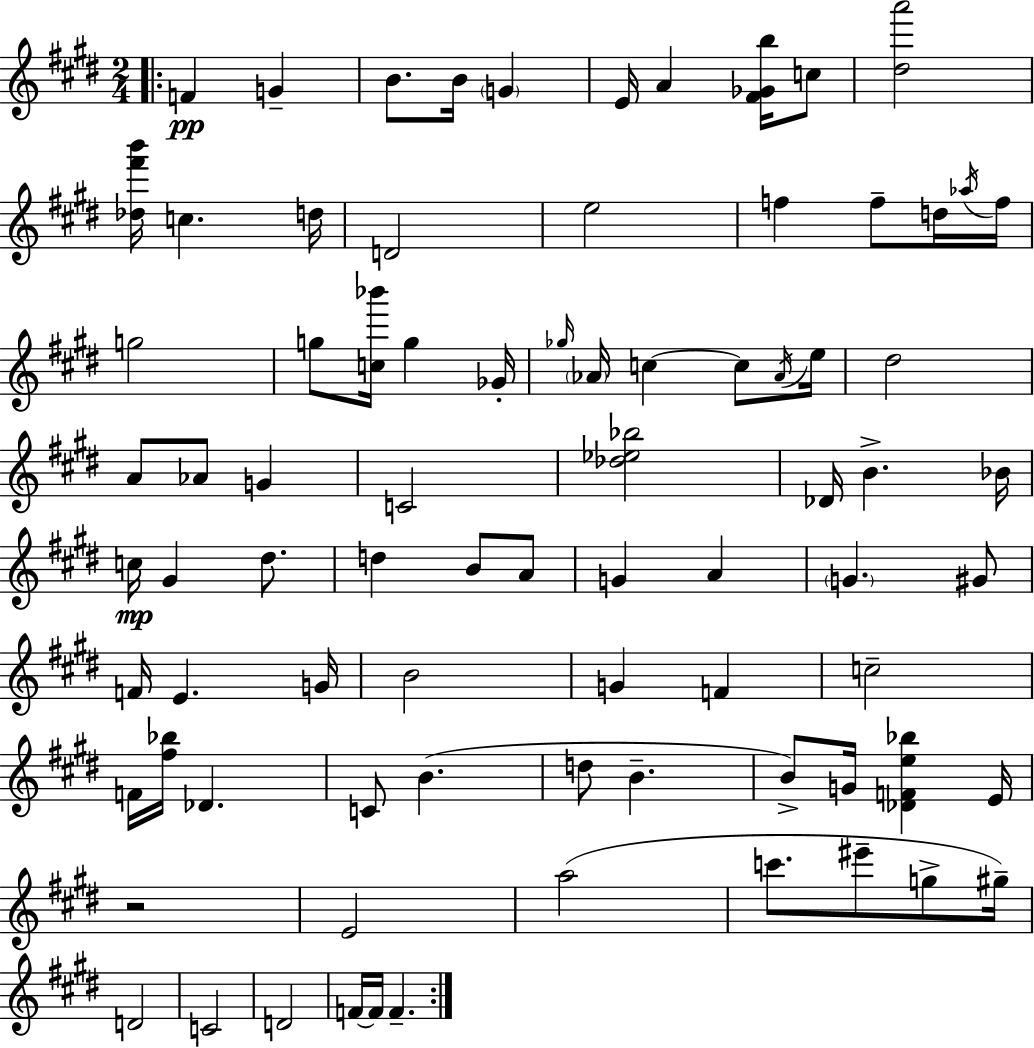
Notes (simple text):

F4/q G4/q B4/e. B4/s G4/q E4/s A4/q [F#4,Gb4,B5]/s C5/e [D#5,A6]/h [Db5,F#6,B6]/s C5/q. D5/s D4/h E5/h F5/q F5/e D5/s {Ab5/s} F5/s G5/h G5/e [C5,Bb6]/s G5/q Gb4/s {Gb5/s} Ab4/s C5/q C5/e {Ab4/s} E5/s D#5/h A4/e Ab4/e G4/q C4/h [Db5,Eb5,Bb5]/h Db4/s B4/q. Bb4/s C5/s G#4/q D#5/e. D5/q B4/e A4/e G4/q A4/q G4/q. G#4/e F4/s E4/q. G4/s B4/h G4/q F4/q C5/h F4/s [F#5,Bb5]/s Db4/q. C4/e B4/q. D5/e B4/q. B4/e G4/s [Db4,F4,E5,Bb5]/q E4/s R/h E4/h A5/h C6/e. E#6/e G5/e G#5/s D4/h C4/h D4/h F4/s F4/s F4/q.